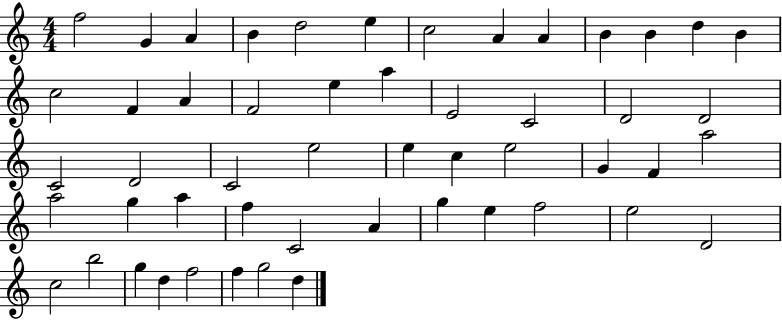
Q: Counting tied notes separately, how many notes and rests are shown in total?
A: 52